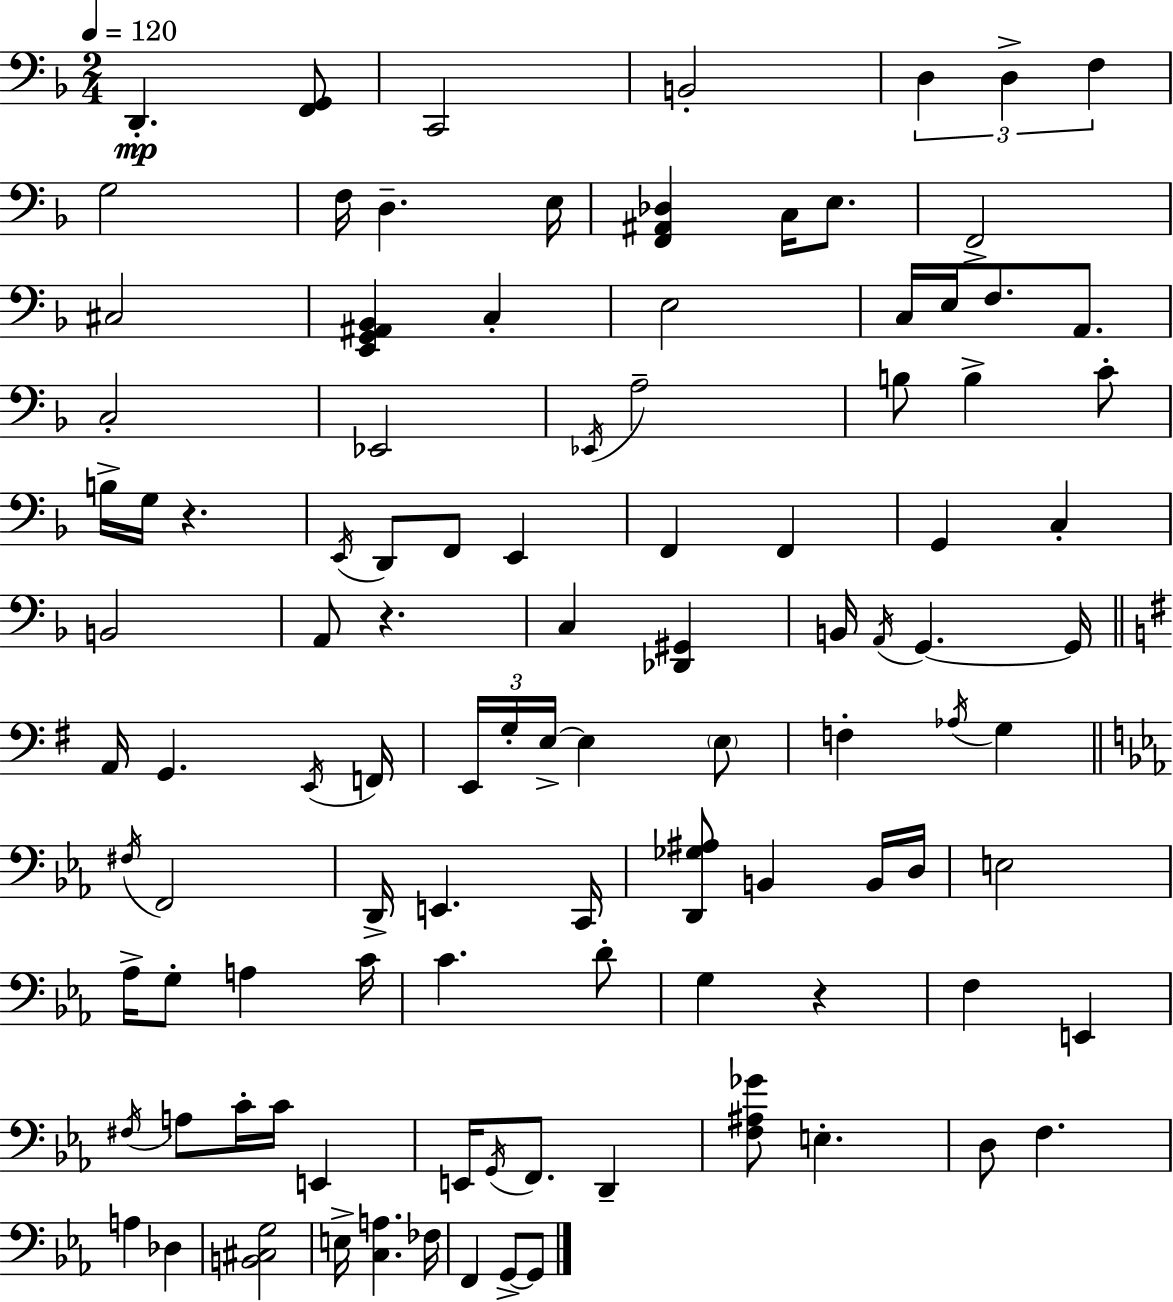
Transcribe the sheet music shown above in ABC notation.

X:1
T:
M:2/4
L:1/8
Q:1/4=120
K:F clef=bass
!mp!.D,,3 [F,,G,,] | C,,4 | .=B,,4 | (3D,2 !accent!D,2 F,2 |
G,4 | F,/2 !tenuto!D,3 E,/2 | [F,,^A,,_D,]2 C,/2 E,3/2 | !accent!F,,4 |
^C,4 | [E,,G,,^A,,B,,]2 .C,2 | E,4 | C,/2 E,/2 F,3/2 A,,3/2 |
.C,4 | _E,,4 | {/_E,,/2} !tenuto!A,4 | =B, !accent!=B,2 .C |
!accent!=B,/2 G,/2 z3 | {/E,,/2} D,, F,, E,,2 | F,,2 F,,2 | G,,2 .C,2 |
=B,,4 | A,, z3 | C,2 [_D,,^G,,]2 | =B,,/2 {/A,,/2} G,,3- G,,/2 ||
K:G clef=bass
A,,/2 G,,3 {/E,,/2} =F,,/2 | (3E,,/2 .G,/2 !accent!E,/2- E,2 E, | .=F,2 {/_A,/2} G,2 ||
K:Eb clef=bass
{/^F,/2} =F,,4 | !accent!D,,/2 =E,,3 C,,/2 | [D,,_G,^A,] =B,,2 =B,,/2 D,/2 | =E,4 |
!accent!A,/2 .G, =A,2 C/2 | C3 .D | G,2 z2 | F,2 =E,,2 |
{/^F,/2} =A, .C/2 C/2 =E,,2 | =E,,/2 {/G,,/2} F,,3/2 !tenuto!D,,2 | [F,^A,_G] .=E,3 | D, F,3 |
=A,2 _D,2 | [=B,,^C,G,]4 | !accent!=E,/2 [C,=A,]3 _F,/2 | F,,2 !accent!G,,- G,, |]